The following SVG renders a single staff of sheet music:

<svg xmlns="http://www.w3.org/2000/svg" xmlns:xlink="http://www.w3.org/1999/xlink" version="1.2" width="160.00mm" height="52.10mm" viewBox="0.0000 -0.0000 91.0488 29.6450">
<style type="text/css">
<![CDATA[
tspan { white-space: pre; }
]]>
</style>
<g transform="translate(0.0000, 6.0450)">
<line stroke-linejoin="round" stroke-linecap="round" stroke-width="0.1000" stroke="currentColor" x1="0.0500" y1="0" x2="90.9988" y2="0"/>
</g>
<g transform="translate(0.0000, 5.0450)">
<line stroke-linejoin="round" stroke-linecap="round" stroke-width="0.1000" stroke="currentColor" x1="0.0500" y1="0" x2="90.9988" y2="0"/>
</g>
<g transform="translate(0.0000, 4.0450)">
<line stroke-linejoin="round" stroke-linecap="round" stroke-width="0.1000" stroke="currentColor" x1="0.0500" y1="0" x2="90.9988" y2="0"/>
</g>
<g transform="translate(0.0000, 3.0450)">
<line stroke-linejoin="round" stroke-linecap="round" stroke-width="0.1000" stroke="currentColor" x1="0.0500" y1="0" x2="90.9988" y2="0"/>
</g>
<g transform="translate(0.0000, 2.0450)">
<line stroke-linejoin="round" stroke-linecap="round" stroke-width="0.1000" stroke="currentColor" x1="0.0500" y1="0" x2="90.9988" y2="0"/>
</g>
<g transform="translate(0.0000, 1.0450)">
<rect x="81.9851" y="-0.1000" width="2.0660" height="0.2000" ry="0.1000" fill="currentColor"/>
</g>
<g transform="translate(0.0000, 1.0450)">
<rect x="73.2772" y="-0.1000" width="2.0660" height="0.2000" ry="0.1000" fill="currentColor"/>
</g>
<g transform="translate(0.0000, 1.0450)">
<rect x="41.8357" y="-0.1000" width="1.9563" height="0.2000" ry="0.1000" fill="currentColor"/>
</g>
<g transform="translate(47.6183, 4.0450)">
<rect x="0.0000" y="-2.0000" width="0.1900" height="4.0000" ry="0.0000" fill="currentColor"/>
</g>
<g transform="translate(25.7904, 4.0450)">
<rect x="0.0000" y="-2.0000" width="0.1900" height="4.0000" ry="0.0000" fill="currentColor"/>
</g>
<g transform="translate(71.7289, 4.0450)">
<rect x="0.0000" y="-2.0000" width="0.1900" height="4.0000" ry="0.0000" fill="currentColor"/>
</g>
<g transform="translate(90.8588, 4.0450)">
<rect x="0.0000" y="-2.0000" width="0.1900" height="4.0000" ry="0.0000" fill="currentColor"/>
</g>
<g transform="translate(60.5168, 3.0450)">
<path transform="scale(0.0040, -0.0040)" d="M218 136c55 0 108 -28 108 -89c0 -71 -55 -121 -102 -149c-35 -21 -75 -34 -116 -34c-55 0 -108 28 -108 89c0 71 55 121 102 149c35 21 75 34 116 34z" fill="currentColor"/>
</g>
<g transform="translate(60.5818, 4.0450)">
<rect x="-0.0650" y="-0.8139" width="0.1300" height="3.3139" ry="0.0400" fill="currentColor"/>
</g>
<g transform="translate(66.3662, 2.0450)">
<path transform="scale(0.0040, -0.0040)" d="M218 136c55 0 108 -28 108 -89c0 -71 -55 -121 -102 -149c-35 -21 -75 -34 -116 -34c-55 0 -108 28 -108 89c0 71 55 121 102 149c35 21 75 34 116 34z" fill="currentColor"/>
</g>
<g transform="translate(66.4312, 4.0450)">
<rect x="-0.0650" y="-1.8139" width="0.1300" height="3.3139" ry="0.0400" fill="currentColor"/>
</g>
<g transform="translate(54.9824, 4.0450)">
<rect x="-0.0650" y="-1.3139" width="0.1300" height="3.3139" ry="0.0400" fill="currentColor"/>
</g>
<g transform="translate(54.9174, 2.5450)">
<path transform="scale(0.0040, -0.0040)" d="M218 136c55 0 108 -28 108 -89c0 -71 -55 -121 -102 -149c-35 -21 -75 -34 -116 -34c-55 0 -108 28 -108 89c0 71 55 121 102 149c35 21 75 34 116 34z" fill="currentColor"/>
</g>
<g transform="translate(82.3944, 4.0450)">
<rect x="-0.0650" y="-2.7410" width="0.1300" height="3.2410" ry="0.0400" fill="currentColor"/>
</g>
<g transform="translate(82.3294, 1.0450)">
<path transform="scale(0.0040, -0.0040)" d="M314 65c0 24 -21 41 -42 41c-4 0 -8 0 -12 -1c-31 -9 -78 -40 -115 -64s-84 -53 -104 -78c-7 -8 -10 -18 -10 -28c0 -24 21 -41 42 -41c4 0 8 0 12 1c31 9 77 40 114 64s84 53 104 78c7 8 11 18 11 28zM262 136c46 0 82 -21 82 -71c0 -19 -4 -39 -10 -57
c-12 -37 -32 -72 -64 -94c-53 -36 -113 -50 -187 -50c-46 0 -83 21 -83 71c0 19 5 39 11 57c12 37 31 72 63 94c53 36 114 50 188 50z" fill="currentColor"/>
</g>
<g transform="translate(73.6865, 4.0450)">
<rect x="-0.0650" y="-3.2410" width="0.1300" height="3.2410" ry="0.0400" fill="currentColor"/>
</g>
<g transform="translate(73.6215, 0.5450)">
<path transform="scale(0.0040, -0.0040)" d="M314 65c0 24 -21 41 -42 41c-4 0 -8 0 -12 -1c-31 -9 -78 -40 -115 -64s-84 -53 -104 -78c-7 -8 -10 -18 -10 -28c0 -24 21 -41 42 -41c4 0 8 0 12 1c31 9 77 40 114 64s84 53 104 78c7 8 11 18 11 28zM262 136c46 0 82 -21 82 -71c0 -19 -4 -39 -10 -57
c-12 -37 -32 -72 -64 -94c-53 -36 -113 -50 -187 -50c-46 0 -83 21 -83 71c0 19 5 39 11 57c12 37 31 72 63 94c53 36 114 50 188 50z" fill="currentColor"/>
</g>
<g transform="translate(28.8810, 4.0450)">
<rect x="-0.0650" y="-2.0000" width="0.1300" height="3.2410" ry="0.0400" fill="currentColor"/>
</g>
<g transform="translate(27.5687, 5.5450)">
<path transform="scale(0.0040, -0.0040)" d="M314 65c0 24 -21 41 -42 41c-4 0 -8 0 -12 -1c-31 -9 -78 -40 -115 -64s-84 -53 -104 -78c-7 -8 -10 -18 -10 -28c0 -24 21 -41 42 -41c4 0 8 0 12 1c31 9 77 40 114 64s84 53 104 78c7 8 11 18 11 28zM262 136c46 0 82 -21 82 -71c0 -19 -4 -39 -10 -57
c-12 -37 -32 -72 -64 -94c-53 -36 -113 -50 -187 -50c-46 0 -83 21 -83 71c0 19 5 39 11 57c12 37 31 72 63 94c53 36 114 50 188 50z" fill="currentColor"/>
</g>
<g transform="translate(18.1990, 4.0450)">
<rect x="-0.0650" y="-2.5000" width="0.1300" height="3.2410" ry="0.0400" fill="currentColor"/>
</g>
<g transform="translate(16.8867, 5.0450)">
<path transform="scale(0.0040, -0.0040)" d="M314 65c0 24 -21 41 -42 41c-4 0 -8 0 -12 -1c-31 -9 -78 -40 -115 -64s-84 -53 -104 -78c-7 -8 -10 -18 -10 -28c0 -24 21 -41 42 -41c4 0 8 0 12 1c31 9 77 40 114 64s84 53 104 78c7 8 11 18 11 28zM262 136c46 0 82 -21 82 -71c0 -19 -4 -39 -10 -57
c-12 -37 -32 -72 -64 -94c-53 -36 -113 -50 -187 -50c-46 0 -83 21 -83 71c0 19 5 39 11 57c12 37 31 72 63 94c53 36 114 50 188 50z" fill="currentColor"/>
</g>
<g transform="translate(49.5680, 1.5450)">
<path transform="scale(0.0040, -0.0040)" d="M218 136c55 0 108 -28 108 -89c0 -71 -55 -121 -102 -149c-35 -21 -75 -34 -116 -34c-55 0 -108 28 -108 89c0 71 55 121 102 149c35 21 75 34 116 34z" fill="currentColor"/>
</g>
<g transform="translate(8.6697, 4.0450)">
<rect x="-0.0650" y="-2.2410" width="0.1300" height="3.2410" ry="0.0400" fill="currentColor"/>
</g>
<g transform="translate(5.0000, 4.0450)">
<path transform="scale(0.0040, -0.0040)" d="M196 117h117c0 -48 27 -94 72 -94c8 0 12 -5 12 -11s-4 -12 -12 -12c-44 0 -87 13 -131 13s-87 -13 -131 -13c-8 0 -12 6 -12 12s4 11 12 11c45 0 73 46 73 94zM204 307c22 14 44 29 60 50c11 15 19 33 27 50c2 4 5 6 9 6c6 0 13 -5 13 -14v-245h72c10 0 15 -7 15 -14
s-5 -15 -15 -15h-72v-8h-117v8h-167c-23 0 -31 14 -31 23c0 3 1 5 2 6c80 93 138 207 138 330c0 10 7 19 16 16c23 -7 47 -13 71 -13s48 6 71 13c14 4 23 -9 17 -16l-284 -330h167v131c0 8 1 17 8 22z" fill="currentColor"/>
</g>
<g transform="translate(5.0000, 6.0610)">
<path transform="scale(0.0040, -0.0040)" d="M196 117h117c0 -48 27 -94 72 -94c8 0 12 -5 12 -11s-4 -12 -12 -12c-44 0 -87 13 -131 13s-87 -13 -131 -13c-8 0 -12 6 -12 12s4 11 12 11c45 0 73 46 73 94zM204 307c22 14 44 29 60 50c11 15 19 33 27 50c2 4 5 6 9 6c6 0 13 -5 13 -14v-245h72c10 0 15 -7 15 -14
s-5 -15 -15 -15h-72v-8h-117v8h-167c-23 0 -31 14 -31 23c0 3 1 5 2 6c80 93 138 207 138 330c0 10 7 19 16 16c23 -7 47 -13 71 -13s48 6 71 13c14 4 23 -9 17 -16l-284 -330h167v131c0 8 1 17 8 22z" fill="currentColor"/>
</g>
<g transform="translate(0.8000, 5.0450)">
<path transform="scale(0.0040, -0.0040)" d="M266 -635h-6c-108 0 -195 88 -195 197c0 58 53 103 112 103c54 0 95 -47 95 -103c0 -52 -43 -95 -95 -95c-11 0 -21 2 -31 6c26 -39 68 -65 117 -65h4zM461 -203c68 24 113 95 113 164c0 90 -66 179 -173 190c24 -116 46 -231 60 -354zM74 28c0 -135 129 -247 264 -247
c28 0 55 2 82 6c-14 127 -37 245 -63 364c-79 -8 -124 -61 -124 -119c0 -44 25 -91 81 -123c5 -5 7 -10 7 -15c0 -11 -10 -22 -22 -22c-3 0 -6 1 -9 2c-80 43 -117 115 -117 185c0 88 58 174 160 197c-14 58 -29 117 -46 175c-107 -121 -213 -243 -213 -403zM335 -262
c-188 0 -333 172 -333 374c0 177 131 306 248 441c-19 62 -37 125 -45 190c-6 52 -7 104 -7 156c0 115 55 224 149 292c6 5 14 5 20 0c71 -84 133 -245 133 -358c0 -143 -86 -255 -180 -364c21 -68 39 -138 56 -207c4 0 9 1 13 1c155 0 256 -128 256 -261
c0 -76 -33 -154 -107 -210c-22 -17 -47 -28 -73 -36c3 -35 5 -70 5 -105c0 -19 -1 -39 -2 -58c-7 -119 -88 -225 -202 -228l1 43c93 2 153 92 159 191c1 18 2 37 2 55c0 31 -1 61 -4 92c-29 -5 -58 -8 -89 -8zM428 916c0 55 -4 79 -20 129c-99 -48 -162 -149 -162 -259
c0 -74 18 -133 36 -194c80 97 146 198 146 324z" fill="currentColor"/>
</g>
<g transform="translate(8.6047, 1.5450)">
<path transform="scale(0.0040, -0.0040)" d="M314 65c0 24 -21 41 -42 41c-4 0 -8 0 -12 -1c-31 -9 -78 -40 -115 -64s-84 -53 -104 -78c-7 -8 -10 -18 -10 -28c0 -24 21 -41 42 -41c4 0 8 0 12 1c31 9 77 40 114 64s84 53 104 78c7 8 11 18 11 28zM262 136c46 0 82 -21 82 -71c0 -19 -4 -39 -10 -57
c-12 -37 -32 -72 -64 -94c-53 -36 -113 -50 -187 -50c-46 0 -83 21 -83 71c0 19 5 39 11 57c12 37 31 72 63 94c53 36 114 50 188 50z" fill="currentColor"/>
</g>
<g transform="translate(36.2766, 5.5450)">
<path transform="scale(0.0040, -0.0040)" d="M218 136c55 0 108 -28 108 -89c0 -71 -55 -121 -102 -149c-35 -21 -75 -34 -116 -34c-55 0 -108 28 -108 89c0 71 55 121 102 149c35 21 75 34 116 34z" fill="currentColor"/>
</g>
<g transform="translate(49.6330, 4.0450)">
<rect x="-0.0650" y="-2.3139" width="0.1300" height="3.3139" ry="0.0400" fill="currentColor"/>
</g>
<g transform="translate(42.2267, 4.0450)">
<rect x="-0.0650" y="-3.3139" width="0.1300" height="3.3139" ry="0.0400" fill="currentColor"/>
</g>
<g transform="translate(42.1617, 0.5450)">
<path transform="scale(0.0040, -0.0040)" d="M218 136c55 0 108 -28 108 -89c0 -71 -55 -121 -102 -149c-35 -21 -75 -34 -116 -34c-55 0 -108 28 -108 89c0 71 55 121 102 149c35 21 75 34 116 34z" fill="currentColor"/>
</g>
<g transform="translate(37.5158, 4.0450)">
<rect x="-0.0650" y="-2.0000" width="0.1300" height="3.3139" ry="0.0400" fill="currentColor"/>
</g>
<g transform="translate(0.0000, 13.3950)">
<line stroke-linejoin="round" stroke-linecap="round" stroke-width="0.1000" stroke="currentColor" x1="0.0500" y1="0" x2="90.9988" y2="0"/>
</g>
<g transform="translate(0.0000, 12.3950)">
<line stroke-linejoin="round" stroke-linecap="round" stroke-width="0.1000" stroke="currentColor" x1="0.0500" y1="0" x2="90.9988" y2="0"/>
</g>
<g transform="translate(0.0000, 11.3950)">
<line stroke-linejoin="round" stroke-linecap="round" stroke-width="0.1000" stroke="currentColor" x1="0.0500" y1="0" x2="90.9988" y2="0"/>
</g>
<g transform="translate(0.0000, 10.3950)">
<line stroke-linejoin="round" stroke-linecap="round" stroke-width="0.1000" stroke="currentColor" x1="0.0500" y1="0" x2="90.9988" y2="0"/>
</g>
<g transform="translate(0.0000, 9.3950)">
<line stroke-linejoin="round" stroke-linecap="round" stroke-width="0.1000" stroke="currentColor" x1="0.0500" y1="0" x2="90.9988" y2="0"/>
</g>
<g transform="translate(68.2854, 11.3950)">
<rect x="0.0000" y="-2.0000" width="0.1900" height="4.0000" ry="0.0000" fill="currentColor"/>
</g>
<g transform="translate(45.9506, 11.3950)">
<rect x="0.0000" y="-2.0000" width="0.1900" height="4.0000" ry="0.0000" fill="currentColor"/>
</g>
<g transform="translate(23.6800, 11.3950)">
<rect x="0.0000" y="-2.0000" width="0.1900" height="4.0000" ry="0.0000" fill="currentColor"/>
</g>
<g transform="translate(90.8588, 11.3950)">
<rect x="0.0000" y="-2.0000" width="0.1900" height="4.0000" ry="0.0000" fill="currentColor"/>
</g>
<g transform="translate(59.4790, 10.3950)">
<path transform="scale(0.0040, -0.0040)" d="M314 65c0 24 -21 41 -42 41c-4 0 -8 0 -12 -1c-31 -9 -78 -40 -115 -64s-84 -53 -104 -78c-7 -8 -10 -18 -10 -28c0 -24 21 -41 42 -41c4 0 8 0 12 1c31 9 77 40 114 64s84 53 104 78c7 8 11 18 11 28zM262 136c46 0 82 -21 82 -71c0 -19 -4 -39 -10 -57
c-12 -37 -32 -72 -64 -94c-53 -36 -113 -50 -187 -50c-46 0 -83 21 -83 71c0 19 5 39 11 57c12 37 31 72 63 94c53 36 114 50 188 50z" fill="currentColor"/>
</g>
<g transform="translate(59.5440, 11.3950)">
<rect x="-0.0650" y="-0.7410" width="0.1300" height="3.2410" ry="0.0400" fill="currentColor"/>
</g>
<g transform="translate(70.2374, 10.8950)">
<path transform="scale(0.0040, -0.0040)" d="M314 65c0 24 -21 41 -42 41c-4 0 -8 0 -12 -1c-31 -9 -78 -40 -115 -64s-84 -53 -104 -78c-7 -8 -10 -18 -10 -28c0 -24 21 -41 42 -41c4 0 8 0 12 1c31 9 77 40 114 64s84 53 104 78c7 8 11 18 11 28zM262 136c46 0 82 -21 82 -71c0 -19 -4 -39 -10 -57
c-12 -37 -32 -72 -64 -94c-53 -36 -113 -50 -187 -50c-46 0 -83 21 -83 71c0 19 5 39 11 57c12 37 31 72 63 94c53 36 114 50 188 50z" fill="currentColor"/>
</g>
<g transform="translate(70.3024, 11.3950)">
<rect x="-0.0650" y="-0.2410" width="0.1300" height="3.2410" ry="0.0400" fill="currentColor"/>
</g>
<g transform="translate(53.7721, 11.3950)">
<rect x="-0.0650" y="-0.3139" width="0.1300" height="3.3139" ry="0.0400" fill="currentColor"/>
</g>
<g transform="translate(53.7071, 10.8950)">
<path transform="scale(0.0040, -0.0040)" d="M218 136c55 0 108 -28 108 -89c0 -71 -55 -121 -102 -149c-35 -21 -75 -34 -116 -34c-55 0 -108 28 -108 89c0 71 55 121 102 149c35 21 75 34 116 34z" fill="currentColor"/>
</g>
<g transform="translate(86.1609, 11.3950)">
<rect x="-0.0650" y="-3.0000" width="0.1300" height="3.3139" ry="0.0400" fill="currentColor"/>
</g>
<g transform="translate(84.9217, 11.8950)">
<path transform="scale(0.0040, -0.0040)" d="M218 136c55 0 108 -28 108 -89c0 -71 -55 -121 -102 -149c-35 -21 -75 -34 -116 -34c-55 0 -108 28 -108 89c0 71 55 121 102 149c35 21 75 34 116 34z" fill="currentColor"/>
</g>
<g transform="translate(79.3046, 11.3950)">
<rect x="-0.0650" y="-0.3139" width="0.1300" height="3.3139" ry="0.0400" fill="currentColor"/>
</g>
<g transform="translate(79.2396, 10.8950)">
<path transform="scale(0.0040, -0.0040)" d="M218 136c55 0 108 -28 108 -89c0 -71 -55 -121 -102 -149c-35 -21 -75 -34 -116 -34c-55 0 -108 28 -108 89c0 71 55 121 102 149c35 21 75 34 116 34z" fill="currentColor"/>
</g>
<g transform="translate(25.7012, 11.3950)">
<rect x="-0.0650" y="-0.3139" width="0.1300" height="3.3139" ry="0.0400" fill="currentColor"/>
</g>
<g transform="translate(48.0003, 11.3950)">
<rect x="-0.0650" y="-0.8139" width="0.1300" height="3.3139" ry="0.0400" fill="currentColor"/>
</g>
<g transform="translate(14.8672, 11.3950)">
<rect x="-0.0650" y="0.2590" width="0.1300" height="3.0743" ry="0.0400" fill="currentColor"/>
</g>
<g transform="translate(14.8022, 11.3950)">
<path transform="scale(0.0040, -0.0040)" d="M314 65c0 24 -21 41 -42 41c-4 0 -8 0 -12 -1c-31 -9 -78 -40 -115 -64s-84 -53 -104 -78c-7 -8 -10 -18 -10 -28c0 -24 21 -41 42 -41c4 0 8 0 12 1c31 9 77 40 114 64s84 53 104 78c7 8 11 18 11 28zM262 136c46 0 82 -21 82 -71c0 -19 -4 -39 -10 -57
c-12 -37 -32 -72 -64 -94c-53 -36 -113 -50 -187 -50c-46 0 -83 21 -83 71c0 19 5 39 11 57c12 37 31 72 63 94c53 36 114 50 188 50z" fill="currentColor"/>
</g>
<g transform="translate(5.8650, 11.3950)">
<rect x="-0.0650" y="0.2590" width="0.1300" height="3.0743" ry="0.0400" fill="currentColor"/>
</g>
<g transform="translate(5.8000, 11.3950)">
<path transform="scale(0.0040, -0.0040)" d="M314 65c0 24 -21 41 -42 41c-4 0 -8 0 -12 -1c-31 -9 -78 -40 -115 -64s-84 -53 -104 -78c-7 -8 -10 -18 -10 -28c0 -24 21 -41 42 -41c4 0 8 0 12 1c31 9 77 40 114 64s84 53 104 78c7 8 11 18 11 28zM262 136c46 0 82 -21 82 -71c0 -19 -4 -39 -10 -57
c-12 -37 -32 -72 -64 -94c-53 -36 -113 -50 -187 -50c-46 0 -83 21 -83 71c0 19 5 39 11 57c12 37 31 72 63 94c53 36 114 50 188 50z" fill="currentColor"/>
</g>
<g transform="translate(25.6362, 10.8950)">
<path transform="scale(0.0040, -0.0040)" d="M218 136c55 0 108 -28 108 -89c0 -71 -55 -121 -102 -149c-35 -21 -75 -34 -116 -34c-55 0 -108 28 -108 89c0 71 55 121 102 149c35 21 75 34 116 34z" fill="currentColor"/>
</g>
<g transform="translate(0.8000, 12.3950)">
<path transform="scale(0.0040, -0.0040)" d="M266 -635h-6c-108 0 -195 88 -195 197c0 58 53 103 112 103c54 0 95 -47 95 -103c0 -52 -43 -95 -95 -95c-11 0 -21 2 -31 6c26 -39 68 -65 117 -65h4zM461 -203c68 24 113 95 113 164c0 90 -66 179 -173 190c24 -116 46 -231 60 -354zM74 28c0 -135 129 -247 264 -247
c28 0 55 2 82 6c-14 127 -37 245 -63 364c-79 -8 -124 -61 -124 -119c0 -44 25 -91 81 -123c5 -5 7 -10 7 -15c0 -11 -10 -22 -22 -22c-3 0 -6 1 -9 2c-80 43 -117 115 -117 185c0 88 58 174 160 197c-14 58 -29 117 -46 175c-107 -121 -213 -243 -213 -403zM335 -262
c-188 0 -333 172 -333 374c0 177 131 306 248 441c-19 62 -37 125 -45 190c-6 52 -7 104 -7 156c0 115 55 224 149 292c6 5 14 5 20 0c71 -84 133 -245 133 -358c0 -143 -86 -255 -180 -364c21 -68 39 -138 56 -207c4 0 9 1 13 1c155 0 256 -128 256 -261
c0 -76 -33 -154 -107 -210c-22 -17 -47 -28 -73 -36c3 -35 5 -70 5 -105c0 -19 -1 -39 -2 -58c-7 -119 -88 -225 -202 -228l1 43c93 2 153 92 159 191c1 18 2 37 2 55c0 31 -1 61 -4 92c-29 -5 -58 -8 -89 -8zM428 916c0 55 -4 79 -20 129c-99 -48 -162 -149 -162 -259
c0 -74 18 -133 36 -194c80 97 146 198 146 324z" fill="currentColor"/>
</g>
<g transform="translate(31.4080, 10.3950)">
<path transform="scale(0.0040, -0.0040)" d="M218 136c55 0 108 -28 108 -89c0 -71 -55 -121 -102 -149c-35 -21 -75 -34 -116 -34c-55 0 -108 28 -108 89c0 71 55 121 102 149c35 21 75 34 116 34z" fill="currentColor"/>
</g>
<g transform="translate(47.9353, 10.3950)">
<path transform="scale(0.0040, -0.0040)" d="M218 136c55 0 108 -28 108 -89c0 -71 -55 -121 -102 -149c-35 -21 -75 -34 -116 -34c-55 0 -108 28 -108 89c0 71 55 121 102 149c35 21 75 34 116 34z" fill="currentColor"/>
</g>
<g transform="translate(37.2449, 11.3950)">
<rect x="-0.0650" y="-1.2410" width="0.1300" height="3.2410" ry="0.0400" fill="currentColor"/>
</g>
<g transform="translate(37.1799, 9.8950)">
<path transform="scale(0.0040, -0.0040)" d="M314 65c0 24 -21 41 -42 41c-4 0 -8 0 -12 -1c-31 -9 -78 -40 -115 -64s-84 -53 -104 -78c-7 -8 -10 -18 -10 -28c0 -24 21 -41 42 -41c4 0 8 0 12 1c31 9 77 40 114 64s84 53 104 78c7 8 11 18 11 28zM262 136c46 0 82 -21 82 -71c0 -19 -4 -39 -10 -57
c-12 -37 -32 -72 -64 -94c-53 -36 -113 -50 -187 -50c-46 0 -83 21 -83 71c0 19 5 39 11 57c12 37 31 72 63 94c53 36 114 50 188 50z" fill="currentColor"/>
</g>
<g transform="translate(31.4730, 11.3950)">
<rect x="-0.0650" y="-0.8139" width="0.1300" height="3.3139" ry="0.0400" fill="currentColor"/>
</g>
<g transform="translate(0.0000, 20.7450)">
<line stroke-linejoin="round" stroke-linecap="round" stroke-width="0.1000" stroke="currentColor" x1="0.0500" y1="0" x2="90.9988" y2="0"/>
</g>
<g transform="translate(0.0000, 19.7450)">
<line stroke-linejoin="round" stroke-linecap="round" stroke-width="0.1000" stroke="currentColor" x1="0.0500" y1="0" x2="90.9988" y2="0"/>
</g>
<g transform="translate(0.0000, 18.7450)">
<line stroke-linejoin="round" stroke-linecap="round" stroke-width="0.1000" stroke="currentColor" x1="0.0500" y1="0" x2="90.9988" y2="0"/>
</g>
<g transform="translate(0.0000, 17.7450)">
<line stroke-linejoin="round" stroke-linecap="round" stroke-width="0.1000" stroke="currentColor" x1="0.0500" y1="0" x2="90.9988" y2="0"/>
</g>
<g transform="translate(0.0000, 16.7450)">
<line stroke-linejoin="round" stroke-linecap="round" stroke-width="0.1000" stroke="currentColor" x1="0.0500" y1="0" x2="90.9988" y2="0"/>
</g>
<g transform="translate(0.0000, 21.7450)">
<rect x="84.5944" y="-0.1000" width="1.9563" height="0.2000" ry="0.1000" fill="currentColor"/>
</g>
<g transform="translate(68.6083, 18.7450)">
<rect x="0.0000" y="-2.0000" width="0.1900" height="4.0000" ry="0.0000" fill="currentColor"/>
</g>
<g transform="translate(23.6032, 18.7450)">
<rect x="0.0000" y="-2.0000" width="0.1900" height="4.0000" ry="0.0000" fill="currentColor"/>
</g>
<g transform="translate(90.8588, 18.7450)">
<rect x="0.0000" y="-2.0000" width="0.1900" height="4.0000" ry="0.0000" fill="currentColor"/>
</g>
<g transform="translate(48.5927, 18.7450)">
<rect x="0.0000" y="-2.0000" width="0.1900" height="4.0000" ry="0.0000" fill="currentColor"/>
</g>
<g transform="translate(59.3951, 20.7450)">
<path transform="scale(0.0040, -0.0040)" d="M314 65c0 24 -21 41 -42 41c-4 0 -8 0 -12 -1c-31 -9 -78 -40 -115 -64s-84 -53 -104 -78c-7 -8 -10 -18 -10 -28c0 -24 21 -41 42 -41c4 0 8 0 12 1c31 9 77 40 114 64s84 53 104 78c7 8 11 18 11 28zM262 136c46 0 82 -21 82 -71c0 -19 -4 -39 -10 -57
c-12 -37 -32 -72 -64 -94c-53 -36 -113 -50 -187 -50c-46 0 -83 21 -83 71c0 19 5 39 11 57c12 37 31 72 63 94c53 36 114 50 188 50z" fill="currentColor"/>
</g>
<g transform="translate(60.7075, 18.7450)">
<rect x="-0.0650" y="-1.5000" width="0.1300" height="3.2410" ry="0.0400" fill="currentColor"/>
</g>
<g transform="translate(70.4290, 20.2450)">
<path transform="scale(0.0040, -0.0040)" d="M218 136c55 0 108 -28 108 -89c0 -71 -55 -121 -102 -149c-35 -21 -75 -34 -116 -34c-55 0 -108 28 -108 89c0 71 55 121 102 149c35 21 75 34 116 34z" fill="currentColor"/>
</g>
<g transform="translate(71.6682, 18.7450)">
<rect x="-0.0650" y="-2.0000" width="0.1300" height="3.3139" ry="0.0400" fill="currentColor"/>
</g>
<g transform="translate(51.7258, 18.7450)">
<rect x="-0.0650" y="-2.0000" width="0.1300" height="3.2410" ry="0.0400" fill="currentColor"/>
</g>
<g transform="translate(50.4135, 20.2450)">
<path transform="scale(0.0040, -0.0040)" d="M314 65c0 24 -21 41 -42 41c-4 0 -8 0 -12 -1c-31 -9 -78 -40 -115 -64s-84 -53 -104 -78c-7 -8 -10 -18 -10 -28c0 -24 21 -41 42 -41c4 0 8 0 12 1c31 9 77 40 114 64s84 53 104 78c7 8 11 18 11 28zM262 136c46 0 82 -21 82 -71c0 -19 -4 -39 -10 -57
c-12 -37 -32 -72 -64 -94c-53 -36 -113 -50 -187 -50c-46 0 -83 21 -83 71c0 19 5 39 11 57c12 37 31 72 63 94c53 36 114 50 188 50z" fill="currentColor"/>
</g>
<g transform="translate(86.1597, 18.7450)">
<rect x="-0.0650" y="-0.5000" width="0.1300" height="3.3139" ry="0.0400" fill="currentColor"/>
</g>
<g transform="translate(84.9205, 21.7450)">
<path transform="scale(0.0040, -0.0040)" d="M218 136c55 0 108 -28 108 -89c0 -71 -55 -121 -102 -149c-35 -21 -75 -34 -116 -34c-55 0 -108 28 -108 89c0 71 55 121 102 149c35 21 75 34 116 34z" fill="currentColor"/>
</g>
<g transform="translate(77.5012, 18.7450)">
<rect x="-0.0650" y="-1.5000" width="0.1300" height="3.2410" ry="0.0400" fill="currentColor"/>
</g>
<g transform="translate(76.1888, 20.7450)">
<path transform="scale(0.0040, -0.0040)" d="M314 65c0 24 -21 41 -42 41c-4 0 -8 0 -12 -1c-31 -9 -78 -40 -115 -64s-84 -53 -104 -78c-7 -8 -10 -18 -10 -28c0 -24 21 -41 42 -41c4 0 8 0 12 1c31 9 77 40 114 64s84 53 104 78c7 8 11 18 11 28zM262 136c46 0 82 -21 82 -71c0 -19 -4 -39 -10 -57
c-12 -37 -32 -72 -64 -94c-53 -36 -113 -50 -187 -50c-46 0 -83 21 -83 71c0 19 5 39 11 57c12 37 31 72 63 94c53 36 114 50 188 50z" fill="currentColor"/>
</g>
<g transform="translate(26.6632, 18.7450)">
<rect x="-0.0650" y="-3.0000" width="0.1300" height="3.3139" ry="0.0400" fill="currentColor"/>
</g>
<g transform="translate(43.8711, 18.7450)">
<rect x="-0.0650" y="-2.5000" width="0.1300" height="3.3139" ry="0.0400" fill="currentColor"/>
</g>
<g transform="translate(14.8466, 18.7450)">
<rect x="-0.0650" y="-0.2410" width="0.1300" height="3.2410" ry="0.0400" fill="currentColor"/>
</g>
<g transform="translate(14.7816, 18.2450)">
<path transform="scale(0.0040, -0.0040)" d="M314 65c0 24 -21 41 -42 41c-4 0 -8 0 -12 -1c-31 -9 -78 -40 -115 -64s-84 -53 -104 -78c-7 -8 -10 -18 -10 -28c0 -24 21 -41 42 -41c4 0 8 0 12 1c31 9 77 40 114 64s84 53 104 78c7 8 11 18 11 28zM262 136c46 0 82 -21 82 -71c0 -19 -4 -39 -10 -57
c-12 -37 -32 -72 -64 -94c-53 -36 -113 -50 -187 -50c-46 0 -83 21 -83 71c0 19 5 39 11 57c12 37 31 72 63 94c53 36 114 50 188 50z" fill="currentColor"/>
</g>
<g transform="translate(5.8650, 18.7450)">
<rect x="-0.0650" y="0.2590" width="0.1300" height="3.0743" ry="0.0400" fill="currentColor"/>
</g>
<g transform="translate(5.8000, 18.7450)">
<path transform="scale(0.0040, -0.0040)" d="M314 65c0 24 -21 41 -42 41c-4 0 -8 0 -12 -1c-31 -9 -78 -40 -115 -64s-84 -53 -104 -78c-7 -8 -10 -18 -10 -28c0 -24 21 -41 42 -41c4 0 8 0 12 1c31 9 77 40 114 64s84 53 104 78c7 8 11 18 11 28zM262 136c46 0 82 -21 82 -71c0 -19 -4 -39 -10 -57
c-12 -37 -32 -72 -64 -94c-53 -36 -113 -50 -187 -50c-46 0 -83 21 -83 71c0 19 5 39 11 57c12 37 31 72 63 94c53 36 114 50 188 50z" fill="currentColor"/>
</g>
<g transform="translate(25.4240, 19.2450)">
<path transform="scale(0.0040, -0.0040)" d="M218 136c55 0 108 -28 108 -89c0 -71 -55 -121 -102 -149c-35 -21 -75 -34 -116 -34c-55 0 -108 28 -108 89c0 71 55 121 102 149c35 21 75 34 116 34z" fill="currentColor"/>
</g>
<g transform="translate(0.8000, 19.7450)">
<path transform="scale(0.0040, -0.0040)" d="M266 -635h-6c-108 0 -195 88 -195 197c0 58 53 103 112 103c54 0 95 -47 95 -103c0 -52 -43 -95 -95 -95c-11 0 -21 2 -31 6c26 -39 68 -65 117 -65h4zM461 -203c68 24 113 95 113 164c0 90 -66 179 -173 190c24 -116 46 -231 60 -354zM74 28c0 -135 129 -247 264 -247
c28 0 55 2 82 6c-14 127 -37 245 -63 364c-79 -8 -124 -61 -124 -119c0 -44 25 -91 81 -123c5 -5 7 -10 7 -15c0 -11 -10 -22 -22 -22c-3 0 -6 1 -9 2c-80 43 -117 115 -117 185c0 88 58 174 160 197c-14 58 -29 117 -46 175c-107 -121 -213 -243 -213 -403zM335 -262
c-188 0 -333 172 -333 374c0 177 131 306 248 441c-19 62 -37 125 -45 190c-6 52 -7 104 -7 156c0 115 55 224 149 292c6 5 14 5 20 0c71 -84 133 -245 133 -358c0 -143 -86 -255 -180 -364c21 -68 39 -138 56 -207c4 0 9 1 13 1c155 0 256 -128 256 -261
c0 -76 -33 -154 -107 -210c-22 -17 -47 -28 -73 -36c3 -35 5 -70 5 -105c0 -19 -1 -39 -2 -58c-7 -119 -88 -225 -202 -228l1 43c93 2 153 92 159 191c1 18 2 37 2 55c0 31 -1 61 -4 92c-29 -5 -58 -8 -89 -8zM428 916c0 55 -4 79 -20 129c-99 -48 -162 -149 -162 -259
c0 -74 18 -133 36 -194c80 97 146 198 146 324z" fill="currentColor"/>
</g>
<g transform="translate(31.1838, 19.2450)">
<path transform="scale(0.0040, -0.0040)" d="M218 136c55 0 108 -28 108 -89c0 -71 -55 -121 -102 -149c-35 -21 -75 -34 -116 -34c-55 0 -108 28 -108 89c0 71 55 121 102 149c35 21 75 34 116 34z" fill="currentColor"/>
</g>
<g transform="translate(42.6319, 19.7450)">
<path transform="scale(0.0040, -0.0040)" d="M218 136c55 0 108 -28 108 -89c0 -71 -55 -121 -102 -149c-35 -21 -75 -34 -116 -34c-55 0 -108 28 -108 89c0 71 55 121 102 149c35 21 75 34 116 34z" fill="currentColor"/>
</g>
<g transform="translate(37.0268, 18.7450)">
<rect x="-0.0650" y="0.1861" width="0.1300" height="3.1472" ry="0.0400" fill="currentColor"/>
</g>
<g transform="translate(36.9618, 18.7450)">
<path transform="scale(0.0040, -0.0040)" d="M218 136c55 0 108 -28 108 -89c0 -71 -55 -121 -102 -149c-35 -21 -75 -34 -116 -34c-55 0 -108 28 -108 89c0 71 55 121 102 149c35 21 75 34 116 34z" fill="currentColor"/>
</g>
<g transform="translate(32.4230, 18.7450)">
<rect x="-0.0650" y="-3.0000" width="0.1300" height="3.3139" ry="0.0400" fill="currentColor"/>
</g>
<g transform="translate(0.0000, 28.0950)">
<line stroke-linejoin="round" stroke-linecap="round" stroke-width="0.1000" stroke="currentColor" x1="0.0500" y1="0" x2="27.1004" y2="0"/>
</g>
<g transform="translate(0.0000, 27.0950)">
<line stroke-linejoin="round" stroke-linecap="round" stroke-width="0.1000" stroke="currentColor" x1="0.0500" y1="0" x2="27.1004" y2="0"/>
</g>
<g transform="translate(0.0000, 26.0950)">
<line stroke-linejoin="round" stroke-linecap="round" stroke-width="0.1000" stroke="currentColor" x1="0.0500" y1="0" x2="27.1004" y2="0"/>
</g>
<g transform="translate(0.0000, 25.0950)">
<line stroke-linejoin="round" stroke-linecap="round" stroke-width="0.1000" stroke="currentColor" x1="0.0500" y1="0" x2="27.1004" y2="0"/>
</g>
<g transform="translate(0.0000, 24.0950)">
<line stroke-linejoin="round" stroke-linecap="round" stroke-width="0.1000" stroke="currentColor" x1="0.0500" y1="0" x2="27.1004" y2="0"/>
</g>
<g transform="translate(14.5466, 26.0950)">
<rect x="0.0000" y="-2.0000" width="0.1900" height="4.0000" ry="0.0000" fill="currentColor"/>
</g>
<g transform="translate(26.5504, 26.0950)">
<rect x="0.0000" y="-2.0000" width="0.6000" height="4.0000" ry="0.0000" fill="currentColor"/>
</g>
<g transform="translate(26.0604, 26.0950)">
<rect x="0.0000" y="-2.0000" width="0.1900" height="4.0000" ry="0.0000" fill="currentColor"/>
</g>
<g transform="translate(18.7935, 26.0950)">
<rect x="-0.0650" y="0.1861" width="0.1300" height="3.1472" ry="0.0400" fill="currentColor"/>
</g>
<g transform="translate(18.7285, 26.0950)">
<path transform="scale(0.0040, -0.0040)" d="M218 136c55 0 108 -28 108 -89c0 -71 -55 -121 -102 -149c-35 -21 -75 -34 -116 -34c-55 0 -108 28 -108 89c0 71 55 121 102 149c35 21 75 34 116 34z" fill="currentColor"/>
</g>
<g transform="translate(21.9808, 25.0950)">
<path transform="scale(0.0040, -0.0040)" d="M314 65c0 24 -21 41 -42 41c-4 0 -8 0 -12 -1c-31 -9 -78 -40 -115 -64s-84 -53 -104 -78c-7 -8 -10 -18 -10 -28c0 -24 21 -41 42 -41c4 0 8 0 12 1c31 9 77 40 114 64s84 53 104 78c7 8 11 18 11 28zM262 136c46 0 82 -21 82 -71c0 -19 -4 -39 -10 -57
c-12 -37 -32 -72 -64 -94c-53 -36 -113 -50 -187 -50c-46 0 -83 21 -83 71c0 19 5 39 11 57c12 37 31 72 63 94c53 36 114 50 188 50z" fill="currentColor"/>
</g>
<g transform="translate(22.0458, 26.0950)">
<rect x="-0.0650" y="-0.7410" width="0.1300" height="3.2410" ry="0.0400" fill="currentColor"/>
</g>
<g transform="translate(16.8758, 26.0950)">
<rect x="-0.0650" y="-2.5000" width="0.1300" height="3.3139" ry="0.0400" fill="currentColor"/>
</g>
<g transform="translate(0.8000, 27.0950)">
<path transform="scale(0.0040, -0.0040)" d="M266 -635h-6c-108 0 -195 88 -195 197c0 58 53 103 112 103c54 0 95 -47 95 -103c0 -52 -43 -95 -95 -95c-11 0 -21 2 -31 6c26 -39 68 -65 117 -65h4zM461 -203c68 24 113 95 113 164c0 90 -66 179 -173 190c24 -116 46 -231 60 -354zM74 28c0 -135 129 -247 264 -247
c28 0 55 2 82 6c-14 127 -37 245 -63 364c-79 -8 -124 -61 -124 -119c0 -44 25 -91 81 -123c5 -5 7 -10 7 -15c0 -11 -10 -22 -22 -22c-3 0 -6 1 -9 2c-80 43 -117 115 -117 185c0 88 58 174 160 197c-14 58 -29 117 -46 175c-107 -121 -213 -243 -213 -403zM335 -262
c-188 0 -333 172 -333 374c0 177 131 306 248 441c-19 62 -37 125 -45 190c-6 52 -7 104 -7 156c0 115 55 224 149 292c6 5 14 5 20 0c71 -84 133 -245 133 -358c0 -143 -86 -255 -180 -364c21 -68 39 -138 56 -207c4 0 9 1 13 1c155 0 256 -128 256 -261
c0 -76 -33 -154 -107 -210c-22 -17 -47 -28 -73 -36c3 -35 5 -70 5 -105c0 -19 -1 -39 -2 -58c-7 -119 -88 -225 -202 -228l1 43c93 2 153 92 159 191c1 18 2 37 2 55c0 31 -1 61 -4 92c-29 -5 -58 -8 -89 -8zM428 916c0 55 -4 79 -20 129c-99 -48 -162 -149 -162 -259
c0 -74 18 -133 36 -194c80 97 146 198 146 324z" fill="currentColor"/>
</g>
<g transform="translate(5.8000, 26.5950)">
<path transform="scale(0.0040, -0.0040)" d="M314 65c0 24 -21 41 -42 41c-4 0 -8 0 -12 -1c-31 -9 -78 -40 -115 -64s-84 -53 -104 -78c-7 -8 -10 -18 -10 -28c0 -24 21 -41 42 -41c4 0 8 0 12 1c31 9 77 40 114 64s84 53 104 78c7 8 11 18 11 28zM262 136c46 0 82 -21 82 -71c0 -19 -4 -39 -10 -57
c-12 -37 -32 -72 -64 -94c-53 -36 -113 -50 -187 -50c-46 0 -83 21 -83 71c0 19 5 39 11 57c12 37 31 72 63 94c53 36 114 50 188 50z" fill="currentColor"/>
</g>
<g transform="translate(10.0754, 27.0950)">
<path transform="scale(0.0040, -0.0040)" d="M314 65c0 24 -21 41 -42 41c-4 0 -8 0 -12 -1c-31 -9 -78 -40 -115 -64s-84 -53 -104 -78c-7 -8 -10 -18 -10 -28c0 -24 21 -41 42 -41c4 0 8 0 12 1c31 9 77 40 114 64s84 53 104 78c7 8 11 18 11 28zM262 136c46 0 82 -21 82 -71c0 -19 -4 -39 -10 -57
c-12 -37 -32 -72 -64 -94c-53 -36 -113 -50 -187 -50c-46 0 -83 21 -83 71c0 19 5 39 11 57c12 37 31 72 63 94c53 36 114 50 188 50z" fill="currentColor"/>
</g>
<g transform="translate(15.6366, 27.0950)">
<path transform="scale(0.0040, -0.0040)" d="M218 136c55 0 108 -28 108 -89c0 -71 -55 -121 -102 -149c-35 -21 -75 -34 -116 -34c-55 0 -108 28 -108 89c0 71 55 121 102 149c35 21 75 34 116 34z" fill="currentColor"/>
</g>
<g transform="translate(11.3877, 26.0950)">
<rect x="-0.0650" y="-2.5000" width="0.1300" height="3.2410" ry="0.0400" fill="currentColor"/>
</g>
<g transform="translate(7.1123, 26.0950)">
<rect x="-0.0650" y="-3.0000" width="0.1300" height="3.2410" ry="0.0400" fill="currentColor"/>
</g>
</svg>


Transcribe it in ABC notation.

X:1
T:
M:4/4
L:1/8
K:C
g4 G4 | F4 F2 b2 | g2 e2 d2 f2 | b4 a4 |
B4 B4 | c2 d2 e4 | d2 c2 d4 | c4 c2 A2 |
B4 c4 | A2 A2 B2 G2 | F4 E4 | F2 E4 C2 |
A4 G4 | G2 B2 d4 |]